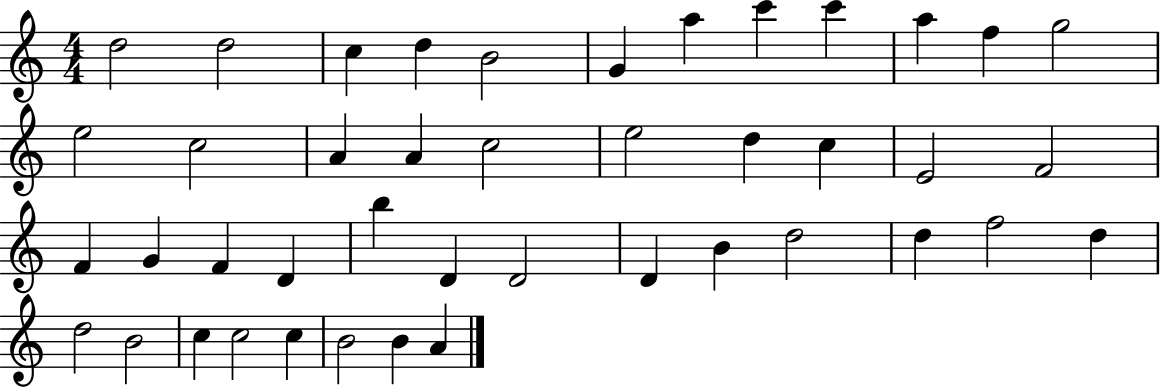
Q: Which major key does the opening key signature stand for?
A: C major